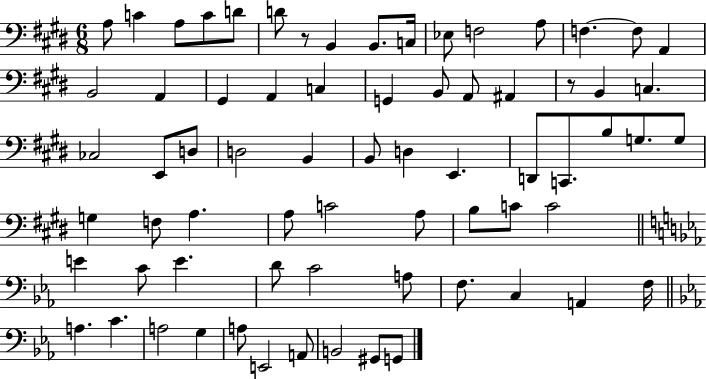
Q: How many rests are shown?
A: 2